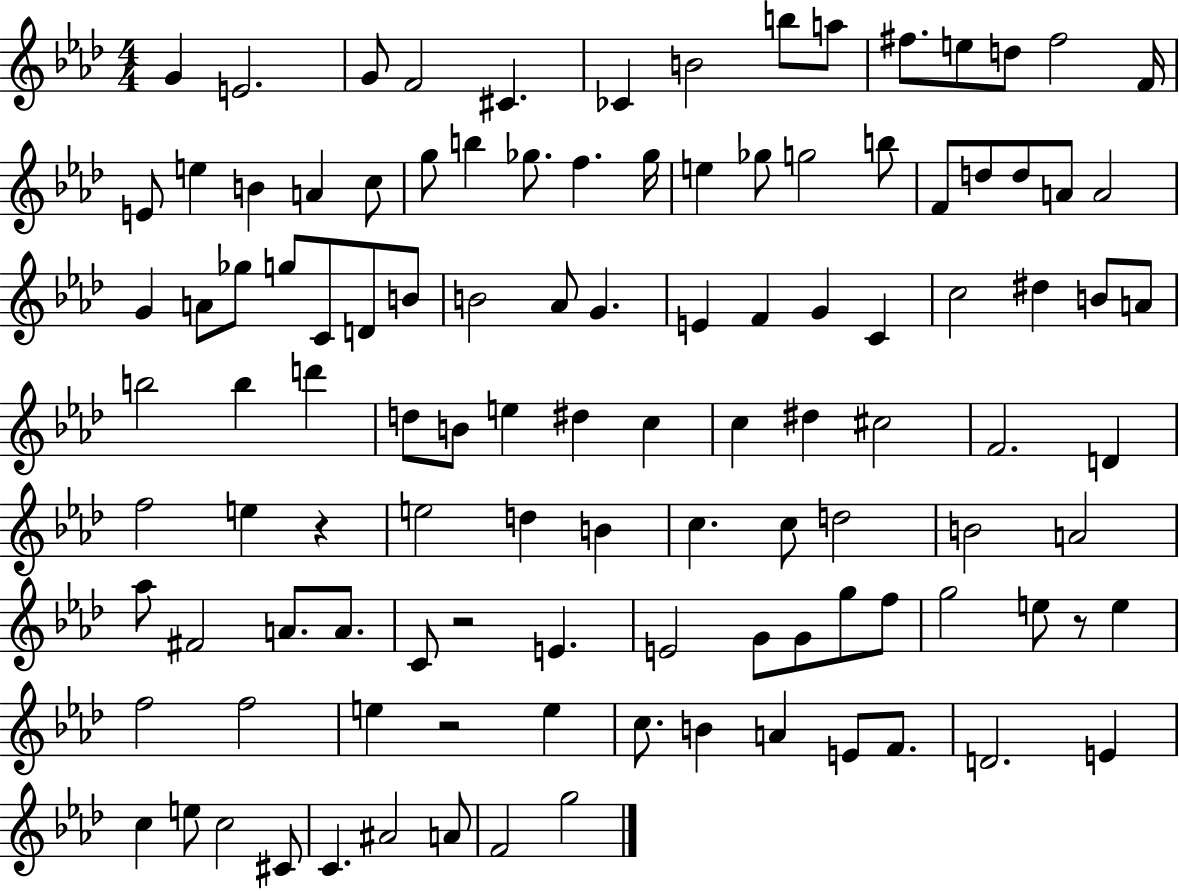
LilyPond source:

{
  \clef treble
  \numericTimeSignature
  \time 4/4
  \key aes \major
  g'4 e'2. | g'8 f'2 cis'4. | ces'4 b'2 b''8 a''8 | fis''8. e''8 d''8 fis''2 f'16 | \break e'8 e''4 b'4 a'4 c''8 | g''8 b''4 ges''8. f''4. ges''16 | e''4 ges''8 g''2 b''8 | f'8 d''8 d''8 a'8 a'2 | \break g'4 a'8 ges''8 g''8 c'8 d'8 b'8 | b'2 aes'8 g'4. | e'4 f'4 g'4 c'4 | c''2 dis''4 b'8 a'8 | \break b''2 b''4 d'''4 | d''8 b'8 e''4 dis''4 c''4 | c''4 dis''4 cis''2 | f'2. d'4 | \break f''2 e''4 r4 | e''2 d''4 b'4 | c''4. c''8 d''2 | b'2 a'2 | \break aes''8 fis'2 a'8. a'8. | c'8 r2 e'4. | e'2 g'8 g'8 g''8 f''8 | g''2 e''8 r8 e''4 | \break f''2 f''2 | e''4 r2 e''4 | c''8. b'4 a'4 e'8 f'8. | d'2. e'4 | \break c''4 e''8 c''2 cis'8 | c'4. ais'2 a'8 | f'2 g''2 | \bar "|."
}